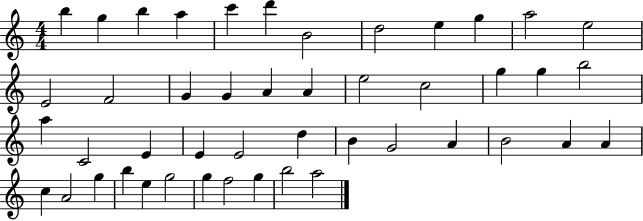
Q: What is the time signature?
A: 4/4